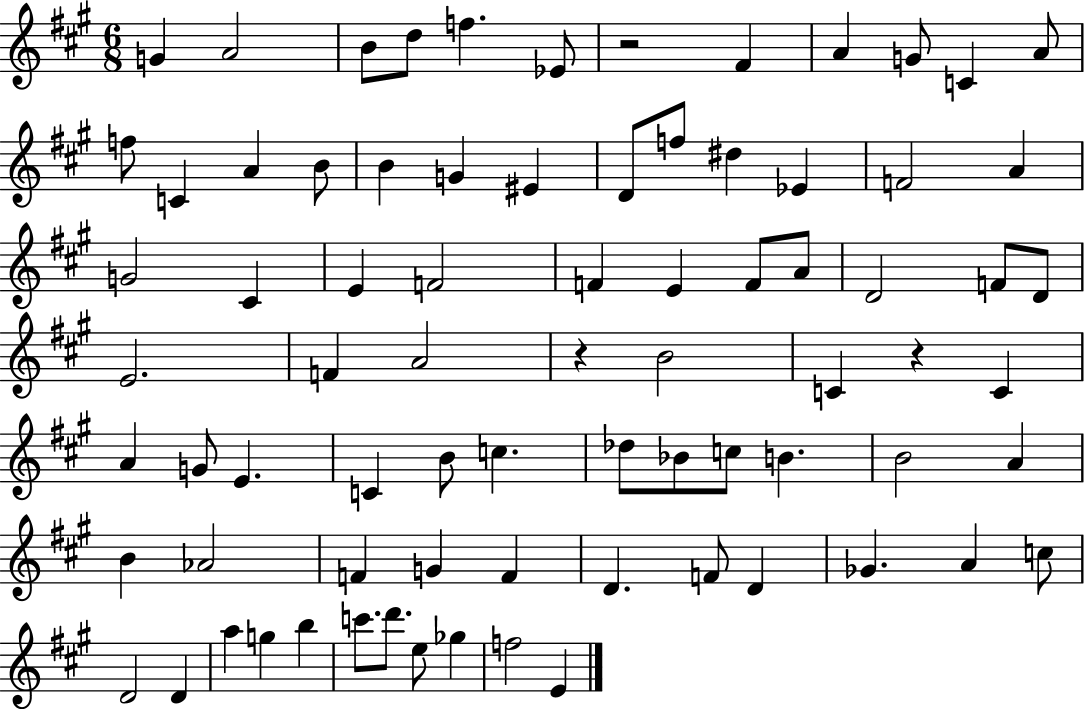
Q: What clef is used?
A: treble